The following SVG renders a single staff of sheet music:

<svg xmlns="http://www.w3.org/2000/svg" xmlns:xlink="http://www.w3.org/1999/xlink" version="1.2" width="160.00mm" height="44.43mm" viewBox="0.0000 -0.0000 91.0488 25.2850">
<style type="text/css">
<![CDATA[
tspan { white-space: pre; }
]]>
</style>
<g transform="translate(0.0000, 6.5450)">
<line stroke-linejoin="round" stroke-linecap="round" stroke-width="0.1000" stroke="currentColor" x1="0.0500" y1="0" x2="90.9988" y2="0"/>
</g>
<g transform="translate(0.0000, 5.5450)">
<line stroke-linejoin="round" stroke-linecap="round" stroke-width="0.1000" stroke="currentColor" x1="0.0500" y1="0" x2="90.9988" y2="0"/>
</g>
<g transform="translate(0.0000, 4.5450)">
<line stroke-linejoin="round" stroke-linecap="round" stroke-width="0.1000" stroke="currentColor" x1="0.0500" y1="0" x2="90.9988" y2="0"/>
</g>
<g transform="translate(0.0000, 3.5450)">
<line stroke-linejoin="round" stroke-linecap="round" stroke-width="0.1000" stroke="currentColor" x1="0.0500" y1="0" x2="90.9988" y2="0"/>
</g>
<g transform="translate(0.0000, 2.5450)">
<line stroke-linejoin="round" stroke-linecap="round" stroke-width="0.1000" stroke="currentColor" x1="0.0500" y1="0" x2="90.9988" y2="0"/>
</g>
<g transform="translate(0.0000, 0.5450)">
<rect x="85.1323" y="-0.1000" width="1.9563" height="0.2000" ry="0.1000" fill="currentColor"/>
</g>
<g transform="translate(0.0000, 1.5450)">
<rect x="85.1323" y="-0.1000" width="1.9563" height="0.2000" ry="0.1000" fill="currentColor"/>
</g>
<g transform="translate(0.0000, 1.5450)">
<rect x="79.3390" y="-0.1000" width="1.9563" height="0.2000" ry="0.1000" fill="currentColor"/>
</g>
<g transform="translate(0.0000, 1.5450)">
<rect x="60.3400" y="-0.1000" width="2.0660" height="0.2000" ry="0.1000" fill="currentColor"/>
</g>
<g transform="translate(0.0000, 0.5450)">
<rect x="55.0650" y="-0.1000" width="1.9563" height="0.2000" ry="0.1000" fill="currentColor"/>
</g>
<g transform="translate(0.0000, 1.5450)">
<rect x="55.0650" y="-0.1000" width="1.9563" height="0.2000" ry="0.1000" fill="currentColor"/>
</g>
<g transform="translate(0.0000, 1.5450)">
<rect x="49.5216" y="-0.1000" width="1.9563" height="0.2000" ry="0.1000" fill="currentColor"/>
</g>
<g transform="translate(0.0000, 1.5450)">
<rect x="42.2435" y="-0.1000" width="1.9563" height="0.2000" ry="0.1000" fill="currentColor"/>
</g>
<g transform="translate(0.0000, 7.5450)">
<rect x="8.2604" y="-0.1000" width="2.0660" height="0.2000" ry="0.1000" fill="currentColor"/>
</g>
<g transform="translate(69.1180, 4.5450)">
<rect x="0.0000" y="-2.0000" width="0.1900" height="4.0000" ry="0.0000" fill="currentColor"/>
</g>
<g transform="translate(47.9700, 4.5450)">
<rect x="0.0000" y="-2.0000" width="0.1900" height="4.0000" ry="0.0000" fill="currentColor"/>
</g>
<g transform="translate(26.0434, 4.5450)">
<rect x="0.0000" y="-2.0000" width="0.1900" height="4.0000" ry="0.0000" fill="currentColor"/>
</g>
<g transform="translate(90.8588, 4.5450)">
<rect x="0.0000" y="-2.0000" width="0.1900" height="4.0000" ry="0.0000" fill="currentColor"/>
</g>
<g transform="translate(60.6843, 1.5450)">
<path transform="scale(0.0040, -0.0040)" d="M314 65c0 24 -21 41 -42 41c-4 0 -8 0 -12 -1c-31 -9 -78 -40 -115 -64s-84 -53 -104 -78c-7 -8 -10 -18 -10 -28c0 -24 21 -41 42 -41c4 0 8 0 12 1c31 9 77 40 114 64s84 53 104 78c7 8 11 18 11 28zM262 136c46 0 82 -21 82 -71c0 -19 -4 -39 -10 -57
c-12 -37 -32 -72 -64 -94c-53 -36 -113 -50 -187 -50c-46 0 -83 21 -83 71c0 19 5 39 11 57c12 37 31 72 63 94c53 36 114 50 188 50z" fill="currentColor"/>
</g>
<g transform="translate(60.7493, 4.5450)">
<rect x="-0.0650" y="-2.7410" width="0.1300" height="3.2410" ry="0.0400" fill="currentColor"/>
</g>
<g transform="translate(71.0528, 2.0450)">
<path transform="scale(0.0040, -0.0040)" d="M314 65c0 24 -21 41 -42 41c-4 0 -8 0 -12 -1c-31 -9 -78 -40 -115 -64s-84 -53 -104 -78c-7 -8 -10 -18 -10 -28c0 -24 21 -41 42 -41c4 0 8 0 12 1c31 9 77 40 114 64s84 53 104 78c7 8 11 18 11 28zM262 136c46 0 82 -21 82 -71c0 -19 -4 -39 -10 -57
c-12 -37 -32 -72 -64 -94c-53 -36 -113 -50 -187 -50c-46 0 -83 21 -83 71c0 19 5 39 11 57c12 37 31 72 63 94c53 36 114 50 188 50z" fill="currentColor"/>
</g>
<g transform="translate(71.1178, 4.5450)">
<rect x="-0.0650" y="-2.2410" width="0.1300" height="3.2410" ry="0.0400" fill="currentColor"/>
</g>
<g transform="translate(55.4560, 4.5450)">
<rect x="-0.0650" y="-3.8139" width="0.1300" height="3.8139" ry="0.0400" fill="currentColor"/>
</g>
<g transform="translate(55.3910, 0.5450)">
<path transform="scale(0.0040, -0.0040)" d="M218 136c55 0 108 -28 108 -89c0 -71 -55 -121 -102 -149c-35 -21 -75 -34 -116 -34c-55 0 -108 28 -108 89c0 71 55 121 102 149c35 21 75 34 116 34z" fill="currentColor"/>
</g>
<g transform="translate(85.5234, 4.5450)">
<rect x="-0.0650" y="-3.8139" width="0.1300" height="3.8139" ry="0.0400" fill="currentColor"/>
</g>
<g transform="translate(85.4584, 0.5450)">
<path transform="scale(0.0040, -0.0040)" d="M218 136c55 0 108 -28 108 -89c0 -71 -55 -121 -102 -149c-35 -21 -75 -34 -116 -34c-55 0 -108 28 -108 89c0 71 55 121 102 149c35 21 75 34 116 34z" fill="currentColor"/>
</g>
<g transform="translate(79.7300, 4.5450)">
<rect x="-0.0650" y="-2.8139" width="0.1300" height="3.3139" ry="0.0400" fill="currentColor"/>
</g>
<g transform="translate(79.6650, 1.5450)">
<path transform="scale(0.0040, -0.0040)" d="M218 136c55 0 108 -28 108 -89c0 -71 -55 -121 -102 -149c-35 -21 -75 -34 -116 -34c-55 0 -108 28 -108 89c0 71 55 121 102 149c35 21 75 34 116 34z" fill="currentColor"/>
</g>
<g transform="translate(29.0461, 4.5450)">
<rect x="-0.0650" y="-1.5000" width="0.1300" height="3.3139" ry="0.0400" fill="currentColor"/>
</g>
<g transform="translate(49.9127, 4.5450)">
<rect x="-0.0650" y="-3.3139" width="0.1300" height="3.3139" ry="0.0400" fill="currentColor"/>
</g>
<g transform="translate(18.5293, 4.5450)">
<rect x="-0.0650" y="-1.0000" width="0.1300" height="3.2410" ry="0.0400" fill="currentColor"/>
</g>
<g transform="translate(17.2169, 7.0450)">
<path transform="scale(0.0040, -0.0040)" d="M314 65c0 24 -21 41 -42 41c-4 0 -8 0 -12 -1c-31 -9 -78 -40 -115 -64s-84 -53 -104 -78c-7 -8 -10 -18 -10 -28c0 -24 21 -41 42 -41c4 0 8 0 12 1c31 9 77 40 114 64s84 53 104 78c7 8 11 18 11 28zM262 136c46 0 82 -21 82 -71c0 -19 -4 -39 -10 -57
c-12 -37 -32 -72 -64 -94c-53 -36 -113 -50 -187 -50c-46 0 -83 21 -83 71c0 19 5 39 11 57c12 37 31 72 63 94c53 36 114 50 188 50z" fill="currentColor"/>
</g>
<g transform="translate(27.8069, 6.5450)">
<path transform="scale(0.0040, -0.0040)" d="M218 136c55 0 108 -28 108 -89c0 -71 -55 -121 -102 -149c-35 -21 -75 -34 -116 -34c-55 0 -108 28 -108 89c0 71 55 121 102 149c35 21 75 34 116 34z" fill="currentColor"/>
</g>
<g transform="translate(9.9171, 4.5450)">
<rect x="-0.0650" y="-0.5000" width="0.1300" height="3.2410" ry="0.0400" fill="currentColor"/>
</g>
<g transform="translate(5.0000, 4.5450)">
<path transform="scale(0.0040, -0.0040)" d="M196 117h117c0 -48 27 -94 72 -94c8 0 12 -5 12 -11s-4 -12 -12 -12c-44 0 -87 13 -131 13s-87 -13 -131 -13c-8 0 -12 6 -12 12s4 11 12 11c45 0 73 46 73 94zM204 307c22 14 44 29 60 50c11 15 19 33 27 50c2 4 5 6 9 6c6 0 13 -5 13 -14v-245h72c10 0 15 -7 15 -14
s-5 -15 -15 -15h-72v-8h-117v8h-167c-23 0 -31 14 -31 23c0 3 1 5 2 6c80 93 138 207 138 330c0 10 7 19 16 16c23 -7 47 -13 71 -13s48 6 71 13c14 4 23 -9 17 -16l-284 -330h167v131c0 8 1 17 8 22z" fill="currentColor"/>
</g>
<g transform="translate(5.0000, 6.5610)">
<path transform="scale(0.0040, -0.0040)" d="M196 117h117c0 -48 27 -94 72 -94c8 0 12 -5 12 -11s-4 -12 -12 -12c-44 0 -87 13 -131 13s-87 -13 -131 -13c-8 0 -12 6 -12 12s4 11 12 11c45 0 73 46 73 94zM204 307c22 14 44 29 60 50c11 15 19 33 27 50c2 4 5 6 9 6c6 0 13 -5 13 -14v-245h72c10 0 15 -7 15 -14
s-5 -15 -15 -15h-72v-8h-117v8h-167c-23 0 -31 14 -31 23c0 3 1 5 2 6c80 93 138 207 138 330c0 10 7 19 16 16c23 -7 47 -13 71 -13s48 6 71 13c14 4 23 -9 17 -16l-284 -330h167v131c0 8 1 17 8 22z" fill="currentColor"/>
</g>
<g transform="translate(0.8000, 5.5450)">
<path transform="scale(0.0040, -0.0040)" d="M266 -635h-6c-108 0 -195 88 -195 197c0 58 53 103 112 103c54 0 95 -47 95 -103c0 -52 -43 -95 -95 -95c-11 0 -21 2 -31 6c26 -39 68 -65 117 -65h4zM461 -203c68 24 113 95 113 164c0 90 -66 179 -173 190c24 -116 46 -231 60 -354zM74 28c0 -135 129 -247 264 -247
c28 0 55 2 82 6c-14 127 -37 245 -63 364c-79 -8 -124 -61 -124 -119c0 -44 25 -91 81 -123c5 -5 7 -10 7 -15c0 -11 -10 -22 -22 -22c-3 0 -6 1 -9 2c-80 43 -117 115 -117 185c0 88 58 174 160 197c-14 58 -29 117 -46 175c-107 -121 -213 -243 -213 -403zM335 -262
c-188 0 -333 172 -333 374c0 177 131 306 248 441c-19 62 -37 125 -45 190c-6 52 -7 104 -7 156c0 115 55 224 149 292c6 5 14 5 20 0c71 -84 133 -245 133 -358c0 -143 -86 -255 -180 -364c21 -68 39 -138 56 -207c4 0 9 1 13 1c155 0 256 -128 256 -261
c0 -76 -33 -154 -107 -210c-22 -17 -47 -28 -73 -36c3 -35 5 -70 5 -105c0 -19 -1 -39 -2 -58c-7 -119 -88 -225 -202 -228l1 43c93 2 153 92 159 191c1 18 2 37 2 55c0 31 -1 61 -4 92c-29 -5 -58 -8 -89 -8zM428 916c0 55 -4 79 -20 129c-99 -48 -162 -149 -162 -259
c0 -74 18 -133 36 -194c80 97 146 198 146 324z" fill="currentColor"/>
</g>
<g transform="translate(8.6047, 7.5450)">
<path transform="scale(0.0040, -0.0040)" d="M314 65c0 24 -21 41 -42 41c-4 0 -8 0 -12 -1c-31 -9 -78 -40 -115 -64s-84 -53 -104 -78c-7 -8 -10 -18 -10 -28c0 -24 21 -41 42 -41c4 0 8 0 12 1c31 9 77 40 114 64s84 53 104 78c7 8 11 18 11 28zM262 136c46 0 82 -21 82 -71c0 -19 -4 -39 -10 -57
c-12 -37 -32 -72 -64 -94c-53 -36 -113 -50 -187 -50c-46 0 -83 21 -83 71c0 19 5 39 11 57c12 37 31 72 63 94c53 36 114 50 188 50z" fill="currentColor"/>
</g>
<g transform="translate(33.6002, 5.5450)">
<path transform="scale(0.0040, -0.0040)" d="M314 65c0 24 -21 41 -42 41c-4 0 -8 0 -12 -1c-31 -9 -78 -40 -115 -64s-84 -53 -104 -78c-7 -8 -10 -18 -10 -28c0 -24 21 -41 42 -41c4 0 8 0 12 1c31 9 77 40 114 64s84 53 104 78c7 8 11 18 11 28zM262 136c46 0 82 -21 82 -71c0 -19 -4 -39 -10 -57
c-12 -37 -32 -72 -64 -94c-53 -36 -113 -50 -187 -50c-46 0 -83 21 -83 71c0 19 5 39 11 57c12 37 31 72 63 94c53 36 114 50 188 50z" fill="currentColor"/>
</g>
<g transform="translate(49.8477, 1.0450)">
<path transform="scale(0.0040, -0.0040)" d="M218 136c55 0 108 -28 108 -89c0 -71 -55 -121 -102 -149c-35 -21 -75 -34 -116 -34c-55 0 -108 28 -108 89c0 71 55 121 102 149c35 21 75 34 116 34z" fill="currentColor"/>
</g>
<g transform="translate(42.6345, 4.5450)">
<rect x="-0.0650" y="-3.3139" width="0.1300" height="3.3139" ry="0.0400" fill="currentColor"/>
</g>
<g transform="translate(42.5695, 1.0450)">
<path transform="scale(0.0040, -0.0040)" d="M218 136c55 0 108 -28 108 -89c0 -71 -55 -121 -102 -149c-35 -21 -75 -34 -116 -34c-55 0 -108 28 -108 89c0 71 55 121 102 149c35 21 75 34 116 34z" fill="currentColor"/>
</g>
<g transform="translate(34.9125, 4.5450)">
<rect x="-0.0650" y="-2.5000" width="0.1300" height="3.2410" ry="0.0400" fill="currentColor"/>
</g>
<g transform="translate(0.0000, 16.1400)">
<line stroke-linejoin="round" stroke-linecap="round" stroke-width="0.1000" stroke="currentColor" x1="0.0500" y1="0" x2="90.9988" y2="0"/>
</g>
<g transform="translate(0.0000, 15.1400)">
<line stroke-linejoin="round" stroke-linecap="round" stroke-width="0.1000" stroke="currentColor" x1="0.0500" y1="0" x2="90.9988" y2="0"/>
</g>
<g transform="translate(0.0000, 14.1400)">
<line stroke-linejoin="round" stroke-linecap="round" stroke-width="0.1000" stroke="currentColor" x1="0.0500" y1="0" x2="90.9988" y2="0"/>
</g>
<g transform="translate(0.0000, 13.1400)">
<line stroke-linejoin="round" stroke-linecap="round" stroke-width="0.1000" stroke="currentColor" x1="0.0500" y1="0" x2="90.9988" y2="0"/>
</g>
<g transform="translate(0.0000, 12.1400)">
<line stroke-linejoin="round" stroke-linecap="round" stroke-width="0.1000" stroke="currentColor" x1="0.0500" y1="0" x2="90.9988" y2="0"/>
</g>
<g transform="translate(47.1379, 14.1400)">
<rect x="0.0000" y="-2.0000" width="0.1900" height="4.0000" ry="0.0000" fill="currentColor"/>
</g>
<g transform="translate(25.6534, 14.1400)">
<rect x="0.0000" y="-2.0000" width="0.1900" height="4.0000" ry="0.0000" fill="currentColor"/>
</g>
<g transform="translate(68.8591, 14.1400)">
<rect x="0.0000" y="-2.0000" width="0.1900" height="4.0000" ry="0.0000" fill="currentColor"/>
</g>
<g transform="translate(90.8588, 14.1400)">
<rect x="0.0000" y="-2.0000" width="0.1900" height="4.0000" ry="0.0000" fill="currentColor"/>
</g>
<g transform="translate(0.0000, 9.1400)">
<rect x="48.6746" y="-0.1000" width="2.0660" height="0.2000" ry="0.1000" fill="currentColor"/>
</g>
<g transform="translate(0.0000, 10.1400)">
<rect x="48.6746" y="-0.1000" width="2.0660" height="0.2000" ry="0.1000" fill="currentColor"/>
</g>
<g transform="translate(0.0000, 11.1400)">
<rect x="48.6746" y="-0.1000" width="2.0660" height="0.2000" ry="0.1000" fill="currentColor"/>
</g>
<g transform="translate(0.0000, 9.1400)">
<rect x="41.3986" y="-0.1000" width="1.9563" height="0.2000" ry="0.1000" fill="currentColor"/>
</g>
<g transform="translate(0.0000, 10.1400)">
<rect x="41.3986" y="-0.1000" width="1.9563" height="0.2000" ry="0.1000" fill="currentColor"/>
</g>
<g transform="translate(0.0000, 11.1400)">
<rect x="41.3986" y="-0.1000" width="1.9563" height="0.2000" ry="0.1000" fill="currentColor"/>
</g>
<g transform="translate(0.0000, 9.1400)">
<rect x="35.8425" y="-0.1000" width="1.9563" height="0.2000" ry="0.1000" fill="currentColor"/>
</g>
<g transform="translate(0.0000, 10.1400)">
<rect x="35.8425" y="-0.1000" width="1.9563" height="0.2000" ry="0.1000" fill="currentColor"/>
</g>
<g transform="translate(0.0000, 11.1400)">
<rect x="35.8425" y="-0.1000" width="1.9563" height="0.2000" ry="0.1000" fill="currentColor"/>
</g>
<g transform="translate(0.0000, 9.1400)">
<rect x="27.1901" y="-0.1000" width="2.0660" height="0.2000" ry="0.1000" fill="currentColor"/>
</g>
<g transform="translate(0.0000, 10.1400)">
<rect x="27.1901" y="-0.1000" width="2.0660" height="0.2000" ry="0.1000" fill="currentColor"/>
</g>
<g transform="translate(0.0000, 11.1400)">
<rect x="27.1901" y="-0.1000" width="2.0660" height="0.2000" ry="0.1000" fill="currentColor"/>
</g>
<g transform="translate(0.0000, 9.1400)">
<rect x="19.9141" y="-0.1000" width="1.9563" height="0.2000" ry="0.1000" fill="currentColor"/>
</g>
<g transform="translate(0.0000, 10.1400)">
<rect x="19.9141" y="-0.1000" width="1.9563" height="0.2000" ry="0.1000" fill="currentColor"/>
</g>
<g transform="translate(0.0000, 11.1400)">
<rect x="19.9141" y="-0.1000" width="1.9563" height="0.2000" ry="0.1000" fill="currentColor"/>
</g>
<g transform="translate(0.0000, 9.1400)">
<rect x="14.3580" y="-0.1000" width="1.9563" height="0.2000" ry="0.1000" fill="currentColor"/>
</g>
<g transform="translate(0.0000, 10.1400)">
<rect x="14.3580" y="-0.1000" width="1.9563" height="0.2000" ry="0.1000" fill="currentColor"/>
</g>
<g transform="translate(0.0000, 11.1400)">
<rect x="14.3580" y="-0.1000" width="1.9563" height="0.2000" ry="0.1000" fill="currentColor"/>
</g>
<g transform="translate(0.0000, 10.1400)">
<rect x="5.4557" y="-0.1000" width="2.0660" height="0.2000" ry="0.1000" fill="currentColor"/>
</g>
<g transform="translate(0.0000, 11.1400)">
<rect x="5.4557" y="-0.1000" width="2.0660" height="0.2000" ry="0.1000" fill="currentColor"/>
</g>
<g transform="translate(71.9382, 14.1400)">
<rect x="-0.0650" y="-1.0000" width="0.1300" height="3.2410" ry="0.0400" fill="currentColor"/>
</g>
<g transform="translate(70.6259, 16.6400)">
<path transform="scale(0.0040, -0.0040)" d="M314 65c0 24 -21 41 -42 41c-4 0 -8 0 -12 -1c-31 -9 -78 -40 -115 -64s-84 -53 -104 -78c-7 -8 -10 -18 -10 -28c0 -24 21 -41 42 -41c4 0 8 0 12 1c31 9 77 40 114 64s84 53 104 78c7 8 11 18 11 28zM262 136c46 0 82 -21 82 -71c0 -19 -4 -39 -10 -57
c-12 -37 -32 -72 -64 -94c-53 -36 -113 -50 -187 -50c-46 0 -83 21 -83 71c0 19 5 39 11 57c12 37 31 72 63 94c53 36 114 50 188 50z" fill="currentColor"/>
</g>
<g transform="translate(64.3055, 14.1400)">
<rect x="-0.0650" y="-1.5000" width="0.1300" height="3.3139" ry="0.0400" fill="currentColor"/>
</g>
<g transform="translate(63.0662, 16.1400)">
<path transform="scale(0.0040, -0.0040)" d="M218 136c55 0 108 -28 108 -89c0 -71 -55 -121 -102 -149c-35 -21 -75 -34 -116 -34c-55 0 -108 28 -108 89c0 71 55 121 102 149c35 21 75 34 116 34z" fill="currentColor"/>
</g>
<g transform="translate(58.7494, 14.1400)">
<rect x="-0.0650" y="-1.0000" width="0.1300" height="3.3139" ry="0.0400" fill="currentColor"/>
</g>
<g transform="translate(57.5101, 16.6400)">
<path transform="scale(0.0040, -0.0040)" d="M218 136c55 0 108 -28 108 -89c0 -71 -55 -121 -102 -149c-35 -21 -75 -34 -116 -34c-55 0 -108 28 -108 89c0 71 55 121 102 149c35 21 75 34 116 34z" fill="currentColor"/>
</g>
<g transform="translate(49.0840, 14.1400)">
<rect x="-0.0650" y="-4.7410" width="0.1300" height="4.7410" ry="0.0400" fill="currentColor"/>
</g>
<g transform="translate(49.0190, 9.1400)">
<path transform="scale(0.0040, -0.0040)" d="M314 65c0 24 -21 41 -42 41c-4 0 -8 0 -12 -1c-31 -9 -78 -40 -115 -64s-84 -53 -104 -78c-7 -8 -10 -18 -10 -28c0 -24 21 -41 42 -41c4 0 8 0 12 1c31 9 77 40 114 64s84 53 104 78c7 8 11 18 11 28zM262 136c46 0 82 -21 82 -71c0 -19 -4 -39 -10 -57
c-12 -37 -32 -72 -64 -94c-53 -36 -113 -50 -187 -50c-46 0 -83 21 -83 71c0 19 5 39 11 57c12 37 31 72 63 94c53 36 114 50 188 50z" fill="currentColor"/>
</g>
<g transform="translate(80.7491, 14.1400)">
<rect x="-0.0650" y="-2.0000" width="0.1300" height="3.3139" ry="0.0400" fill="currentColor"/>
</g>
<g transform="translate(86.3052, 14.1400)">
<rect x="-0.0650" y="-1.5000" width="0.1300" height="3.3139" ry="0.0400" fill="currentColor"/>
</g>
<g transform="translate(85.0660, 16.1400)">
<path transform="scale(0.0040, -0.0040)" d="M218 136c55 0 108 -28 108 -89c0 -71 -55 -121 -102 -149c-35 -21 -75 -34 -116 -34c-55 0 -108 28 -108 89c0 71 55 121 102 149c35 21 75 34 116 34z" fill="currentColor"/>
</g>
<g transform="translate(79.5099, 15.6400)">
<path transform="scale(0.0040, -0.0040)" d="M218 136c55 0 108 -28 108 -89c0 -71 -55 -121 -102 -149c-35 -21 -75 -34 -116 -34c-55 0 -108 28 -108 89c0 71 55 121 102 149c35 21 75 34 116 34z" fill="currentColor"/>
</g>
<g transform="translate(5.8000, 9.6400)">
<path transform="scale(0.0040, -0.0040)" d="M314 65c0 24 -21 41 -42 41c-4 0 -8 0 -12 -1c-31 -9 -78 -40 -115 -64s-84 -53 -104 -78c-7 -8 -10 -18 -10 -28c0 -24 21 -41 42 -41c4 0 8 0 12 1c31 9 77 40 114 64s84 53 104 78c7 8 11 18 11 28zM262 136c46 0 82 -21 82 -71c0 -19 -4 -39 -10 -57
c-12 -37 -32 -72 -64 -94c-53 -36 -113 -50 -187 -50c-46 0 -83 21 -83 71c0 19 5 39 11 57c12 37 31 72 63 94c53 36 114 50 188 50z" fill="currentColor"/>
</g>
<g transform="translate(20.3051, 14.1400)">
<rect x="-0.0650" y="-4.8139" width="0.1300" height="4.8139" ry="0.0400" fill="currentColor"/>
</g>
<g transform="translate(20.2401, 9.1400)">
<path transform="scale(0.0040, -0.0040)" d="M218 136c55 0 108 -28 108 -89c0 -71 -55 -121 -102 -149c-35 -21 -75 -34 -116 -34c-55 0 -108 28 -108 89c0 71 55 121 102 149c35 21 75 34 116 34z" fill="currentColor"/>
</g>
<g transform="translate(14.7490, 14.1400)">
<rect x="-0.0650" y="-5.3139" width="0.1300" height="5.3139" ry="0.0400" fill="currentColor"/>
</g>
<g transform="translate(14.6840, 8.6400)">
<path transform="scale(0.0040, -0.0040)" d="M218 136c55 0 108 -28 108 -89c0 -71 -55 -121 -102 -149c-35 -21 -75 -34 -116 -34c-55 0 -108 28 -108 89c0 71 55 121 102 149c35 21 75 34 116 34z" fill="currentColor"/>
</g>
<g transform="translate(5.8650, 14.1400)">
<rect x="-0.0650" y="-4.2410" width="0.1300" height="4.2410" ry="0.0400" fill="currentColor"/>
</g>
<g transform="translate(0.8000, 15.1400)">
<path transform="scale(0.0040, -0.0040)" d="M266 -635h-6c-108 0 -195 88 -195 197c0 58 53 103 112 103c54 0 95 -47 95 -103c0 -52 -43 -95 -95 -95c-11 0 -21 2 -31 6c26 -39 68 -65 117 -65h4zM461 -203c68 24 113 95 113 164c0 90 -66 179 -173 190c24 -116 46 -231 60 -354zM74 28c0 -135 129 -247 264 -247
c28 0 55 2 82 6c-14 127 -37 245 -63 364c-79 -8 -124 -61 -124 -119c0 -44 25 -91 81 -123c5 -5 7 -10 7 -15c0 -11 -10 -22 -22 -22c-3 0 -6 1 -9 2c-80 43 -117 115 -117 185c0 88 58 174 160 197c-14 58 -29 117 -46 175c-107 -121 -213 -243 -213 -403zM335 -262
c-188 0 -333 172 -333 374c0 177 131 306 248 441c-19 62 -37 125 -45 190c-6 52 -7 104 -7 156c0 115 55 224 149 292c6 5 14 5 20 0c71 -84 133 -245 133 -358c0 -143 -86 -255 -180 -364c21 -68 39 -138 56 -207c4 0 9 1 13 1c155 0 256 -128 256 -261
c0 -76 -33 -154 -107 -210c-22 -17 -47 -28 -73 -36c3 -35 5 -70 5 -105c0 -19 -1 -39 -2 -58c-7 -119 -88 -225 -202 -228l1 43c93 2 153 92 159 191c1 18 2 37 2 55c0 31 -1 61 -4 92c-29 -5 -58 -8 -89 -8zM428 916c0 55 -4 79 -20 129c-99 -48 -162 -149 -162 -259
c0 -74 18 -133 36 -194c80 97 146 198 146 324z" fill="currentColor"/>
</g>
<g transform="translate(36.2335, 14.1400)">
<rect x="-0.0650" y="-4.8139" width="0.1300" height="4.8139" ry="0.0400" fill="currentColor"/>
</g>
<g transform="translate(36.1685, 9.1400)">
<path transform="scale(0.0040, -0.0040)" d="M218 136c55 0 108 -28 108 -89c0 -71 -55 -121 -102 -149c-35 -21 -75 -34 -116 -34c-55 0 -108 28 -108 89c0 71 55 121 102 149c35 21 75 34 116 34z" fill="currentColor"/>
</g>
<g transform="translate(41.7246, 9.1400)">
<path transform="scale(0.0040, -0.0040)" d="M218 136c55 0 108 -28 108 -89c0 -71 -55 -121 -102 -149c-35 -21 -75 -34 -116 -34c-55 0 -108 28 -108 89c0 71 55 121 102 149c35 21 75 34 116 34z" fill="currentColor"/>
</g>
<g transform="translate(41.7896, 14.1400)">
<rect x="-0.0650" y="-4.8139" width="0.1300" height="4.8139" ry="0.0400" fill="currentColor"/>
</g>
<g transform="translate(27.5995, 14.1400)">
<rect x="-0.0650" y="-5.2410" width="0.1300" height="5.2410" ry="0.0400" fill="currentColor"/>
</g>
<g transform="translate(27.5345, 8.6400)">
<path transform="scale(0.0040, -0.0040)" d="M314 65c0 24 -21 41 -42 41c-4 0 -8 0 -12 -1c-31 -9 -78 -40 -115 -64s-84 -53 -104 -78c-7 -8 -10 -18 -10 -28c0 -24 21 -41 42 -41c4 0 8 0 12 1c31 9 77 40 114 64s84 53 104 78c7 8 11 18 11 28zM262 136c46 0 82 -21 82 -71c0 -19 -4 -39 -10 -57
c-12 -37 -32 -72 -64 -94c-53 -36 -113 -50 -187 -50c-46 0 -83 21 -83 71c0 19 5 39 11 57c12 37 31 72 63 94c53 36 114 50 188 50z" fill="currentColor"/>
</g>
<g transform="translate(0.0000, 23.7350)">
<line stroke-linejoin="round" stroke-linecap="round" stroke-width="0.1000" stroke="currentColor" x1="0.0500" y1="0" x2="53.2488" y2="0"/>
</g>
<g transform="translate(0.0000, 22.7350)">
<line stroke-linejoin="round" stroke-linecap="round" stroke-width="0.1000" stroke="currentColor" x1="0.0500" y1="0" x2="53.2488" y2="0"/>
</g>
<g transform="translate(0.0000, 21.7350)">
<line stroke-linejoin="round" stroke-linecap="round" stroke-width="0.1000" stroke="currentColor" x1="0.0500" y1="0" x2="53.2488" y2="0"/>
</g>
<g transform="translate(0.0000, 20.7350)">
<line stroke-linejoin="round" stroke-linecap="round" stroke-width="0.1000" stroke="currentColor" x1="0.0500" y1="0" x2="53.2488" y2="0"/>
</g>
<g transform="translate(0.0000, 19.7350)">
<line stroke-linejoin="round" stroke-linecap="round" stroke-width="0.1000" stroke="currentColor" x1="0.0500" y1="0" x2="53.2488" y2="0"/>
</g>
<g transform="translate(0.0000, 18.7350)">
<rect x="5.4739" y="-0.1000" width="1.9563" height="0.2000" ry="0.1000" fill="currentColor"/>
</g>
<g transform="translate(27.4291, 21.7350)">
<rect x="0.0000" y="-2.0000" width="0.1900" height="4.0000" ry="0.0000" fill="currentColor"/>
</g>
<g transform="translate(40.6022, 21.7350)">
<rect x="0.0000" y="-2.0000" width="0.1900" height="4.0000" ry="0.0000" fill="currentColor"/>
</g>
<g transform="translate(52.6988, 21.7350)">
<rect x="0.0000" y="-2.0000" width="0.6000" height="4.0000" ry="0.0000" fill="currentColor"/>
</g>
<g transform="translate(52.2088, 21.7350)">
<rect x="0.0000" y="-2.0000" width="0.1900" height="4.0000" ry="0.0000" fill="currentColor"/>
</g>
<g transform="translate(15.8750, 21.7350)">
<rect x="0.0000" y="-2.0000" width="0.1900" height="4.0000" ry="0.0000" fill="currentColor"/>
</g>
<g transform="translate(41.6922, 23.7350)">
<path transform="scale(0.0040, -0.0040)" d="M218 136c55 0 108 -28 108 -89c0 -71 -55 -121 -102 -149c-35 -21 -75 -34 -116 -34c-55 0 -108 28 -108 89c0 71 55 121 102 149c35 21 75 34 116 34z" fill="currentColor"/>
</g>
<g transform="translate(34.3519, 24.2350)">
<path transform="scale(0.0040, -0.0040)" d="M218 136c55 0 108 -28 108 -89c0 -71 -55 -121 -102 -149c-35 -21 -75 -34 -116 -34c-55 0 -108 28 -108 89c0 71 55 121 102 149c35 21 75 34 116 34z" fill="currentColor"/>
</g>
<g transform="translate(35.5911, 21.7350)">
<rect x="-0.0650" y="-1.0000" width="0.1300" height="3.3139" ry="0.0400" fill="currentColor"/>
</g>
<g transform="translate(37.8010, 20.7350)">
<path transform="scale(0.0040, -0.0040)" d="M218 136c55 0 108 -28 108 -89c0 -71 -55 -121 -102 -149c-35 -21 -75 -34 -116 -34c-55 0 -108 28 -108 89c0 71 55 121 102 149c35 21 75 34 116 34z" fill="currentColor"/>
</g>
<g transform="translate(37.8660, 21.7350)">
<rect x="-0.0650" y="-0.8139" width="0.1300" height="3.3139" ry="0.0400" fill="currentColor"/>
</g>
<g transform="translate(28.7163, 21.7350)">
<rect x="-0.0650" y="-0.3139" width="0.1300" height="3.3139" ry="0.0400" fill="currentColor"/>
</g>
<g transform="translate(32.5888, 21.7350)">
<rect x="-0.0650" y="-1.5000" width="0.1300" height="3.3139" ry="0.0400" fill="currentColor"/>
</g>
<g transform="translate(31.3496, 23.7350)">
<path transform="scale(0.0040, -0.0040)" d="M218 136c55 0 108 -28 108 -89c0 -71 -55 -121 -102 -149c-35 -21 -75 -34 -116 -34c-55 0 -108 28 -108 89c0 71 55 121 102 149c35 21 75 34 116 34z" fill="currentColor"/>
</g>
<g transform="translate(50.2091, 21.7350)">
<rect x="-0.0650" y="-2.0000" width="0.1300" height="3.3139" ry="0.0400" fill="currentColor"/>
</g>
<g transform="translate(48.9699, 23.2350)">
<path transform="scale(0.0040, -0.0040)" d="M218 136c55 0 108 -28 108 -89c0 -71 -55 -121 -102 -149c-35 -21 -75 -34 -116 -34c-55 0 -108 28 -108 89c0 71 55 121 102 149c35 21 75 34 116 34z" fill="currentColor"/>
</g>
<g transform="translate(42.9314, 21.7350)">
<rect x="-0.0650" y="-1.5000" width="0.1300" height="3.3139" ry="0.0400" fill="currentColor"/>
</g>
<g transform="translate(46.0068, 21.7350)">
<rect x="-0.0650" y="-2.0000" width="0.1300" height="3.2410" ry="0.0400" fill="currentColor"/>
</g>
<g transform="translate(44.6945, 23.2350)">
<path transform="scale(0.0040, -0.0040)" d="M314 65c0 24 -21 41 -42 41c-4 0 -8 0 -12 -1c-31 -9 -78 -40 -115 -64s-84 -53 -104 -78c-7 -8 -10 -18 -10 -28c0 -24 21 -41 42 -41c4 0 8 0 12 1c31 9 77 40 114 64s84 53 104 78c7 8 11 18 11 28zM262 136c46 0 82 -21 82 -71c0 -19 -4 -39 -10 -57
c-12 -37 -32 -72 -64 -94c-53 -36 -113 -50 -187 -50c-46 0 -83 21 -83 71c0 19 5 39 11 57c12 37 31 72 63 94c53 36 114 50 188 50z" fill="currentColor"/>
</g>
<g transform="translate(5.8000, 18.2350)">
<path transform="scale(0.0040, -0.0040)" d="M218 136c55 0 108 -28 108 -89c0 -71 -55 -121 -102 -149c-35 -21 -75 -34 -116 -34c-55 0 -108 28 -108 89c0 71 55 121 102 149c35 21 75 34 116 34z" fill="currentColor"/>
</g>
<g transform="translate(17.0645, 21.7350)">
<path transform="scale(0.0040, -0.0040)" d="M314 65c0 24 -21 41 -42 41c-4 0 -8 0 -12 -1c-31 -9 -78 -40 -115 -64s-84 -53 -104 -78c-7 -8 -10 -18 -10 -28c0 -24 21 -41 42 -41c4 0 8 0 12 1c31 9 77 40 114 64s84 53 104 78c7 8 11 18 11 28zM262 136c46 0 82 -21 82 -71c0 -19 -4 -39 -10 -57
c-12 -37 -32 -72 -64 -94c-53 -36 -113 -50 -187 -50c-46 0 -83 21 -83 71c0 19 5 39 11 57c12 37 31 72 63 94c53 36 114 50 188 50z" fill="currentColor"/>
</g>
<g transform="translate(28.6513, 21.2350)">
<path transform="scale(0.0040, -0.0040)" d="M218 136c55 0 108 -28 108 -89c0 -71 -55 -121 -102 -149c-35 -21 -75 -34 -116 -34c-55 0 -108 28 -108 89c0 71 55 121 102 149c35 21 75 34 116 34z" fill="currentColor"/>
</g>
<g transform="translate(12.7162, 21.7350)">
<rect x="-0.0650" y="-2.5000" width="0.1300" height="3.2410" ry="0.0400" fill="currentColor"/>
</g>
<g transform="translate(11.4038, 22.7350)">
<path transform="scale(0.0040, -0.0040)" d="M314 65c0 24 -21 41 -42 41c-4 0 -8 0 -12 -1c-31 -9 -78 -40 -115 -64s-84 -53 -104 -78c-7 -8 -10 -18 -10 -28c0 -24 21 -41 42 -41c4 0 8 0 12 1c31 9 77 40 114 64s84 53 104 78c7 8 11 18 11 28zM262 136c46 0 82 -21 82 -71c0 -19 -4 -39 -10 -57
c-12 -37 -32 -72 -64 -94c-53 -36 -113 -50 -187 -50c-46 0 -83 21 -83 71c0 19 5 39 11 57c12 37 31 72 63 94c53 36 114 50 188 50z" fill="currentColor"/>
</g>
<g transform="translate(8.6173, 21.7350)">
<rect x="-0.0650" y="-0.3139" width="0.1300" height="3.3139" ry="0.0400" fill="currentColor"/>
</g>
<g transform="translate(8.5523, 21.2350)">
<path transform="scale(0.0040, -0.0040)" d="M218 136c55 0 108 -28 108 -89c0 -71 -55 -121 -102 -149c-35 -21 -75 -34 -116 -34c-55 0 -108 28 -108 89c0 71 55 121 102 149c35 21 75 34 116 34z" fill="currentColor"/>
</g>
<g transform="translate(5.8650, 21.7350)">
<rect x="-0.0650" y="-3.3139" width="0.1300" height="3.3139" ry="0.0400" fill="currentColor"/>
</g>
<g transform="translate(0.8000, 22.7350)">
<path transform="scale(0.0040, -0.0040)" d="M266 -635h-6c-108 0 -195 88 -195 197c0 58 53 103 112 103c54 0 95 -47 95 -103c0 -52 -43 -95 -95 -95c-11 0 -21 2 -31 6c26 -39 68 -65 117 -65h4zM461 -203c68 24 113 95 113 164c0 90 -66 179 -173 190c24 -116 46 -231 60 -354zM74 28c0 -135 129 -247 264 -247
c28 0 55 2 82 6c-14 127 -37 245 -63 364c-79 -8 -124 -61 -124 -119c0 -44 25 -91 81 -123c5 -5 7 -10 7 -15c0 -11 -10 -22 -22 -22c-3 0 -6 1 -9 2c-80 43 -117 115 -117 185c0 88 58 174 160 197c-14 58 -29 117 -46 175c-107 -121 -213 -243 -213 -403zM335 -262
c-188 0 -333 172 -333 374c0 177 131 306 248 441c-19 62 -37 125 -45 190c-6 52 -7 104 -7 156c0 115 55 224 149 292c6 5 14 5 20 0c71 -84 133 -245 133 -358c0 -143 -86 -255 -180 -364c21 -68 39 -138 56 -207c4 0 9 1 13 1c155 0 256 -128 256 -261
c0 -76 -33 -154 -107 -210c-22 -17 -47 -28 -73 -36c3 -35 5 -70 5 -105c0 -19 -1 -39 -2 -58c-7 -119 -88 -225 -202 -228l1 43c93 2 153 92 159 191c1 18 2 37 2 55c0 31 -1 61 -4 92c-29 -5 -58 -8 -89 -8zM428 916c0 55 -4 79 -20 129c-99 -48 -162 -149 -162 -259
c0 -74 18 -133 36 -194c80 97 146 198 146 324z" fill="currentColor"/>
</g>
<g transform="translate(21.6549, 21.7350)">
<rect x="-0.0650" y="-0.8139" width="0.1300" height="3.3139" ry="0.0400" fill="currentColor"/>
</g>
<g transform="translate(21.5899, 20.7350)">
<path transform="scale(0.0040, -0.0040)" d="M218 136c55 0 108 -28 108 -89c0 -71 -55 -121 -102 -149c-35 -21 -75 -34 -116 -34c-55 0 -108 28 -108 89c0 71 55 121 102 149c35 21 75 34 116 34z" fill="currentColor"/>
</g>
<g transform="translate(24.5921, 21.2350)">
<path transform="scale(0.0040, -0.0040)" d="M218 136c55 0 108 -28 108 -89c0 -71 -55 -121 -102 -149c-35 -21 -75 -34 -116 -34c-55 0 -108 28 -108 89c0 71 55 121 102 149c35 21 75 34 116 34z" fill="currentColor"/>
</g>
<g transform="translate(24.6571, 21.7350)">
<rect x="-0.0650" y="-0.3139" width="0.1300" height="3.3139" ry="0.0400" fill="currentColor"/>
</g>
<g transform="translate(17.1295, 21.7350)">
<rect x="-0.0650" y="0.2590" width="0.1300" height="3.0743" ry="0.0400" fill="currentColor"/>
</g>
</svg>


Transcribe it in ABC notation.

X:1
T:
M:4/4
L:1/8
K:C
C4 D4 | E2 G4 b2 | b2 c'2 a4 | g4 a2 c'2 |
d'4 f'2 e'2 | f'4 e'2 e'2 | e'4 D2 E2 | D4 F2 E2 |
b2 c2 G4 | B4 d2 c2 | c2 E2 D2 d2 | E2 F4 F2 |]